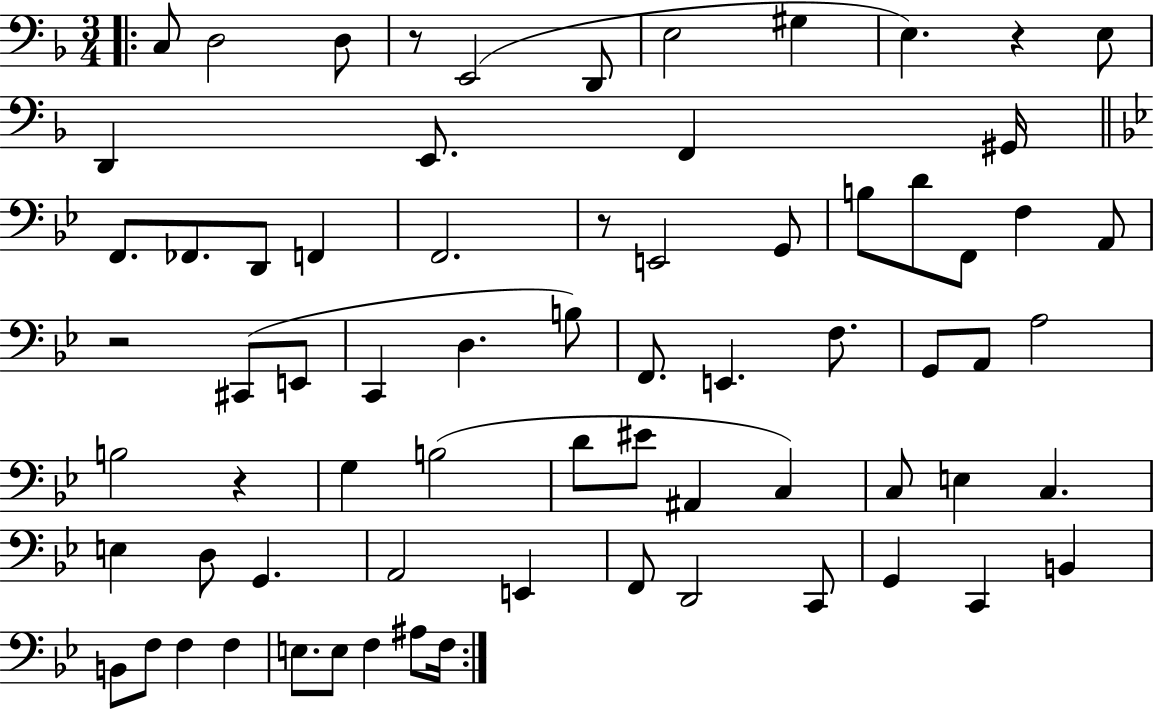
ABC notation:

X:1
T:
M:3/4
L:1/8
K:F clef=bass
|: C, D,4 D, | z (E,,4 D,, | E,4 ^G,2 | E,3) z2 E, |
D,,2 E,,3/2 F,,2 ^G,,/2 ||
K:Gm clef=bass
F,,3/2 _F,,3/2 D,, =F,,2 | F,,6 | z =E,,4 G,, | =B, D F,, F,2 A,, |
z4 (^C,, =E,, | C,,2 D,3 =B,) | F,,3/2 =E,,3 F,3/2 | G,, A,, A,4 |
=B,4 z2 | G,2 (=B,4 | D ^E ^A,,2 C,2) | C, =E,2 C,3 |
=E,2 D, G,,3 | A,,4 =E,,2 | F,, D,,4 C,, | G,,2 C,,2 =B,,2 |
=B,, F, F,2 F,2 | =E,3/2 =E, F,2 ^A, F,/2 :|